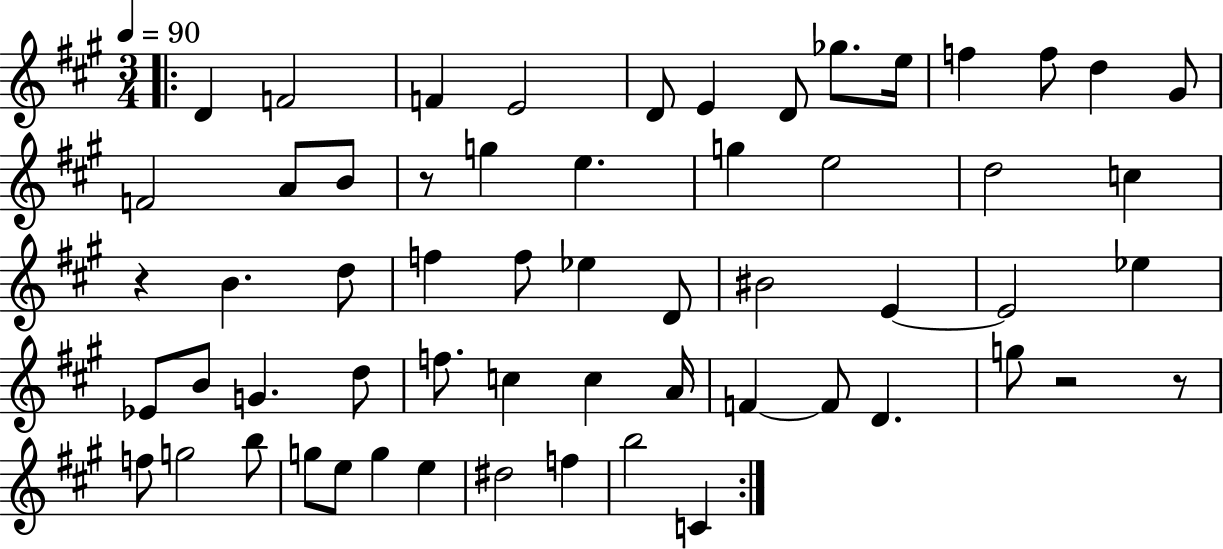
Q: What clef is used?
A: treble